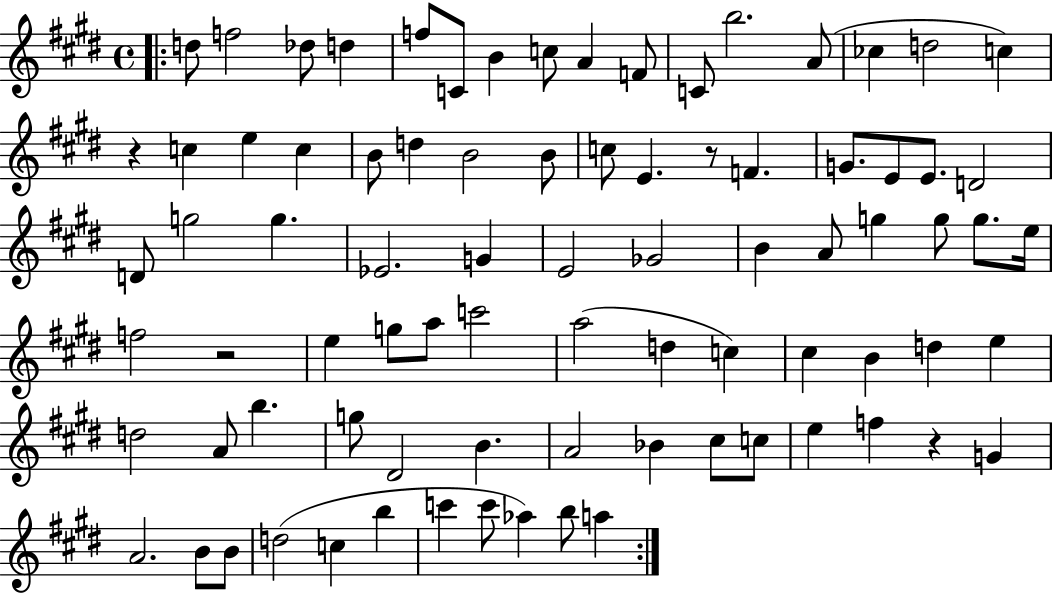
D5/e F5/h Db5/e D5/q F5/e C4/e B4/q C5/e A4/q F4/e C4/e B5/h. A4/e Cb5/q D5/h C5/q R/q C5/q E5/q C5/q B4/e D5/q B4/h B4/e C5/e E4/q. R/e F4/q. G4/e. E4/e E4/e. D4/h D4/e G5/h G5/q. Eb4/h. G4/q E4/h Gb4/h B4/q A4/e G5/q G5/e G5/e. E5/s F5/h R/h E5/q G5/e A5/e C6/h A5/h D5/q C5/q C#5/q B4/q D5/q E5/q D5/h A4/e B5/q. G5/e D#4/h B4/q. A4/h Bb4/q C#5/e C5/e E5/q F5/q R/q G4/q A4/h. B4/e B4/e D5/h C5/q B5/q C6/q C6/e Ab5/q B5/e A5/q